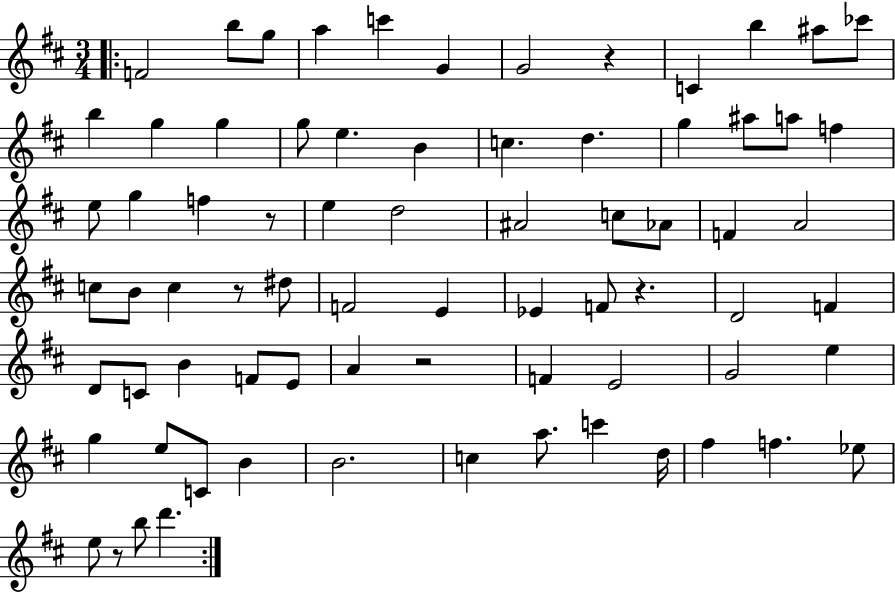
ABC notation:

X:1
T:
M:3/4
L:1/8
K:D
|: =F4 b g | a2 =c'2 G2 | G4 z2 | =C2 b2 ^a _c' |
b2 g2 g2 | g e3 B2 | =c3 d3 | g2 ^a =a =f2 |
e g2 =f2 z | e2 d4 | ^A4 =c _A | =F2 A4 |
=c B =c2 z ^d | =F4 E2 | _E2 =F z3 | D4 =F2 |
D =C B2 =F E | A2 z4 | =F2 E4 | G4 e2 |
g2 e =C B2 | B6 | =c2 a3/2 =c'2 d/2 | f2 =f3 _e |
e z b d'3 :|